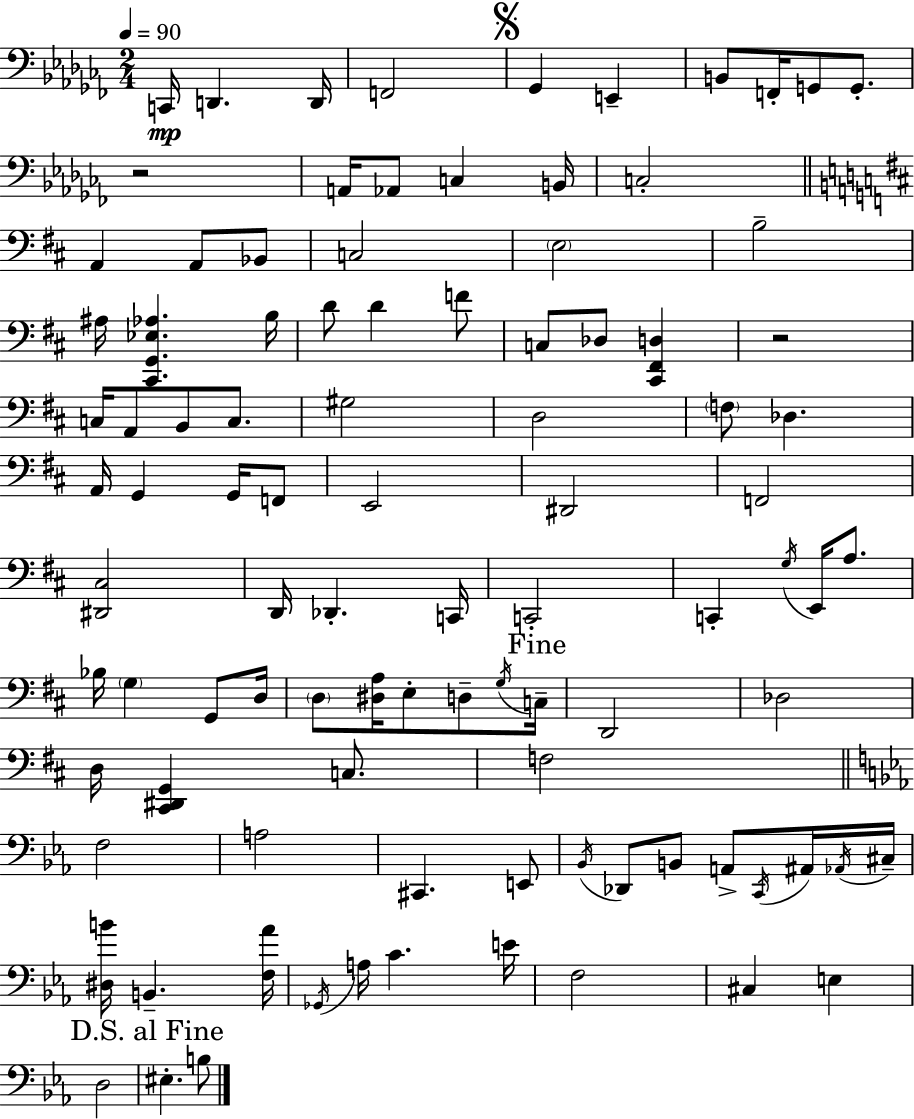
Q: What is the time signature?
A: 2/4